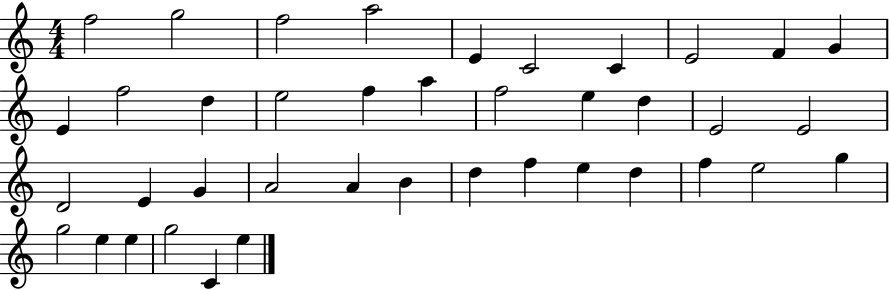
F5/h G5/h F5/h A5/h E4/q C4/h C4/q E4/h F4/q G4/q E4/q F5/h D5/q E5/h F5/q A5/q F5/h E5/q D5/q E4/h E4/h D4/h E4/q G4/q A4/h A4/q B4/q D5/q F5/q E5/q D5/q F5/q E5/h G5/q G5/h E5/q E5/q G5/h C4/q E5/q